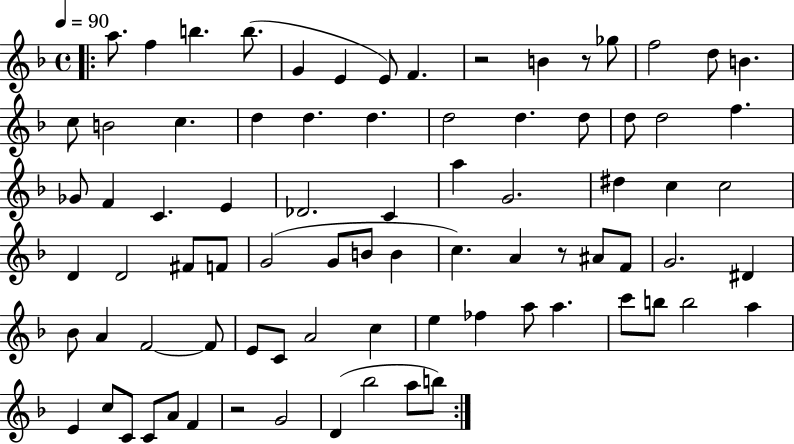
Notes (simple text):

A5/e. F5/q B5/q. B5/e. G4/q E4/q E4/e F4/q. R/h B4/q R/e Gb5/e F5/h D5/e B4/q. C5/e B4/h C5/q. D5/q D5/q. D5/q. D5/h D5/q. D5/e D5/e D5/h F5/q. Gb4/e F4/q C4/q. E4/q Db4/h. C4/q A5/q G4/h. D#5/q C5/q C5/h D4/q D4/h F#4/e F4/e G4/h G4/e B4/e B4/q C5/q. A4/q R/e A#4/e F4/e G4/h. D#4/q Bb4/e A4/q F4/h F4/e E4/e C4/e A4/h C5/q E5/q Fb5/q A5/e A5/q. C6/e B5/e B5/h A5/q E4/q C5/e C4/e C4/e A4/e F4/q R/h G4/h D4/q Bb5/h A5/e B5/e